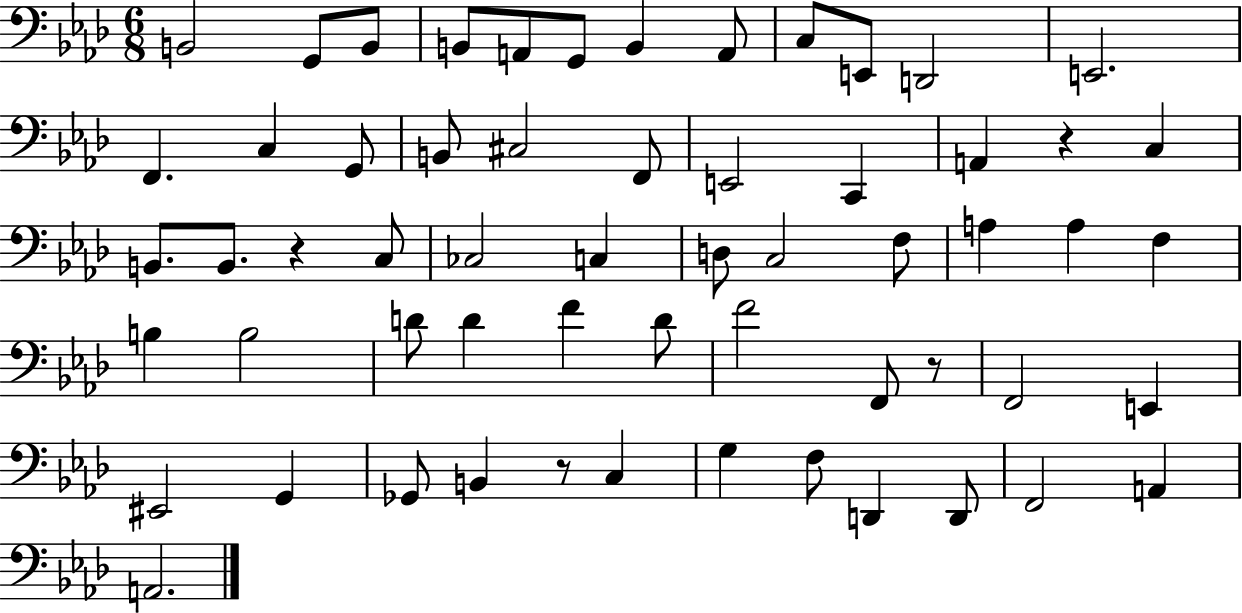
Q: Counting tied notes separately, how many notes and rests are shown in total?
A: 59